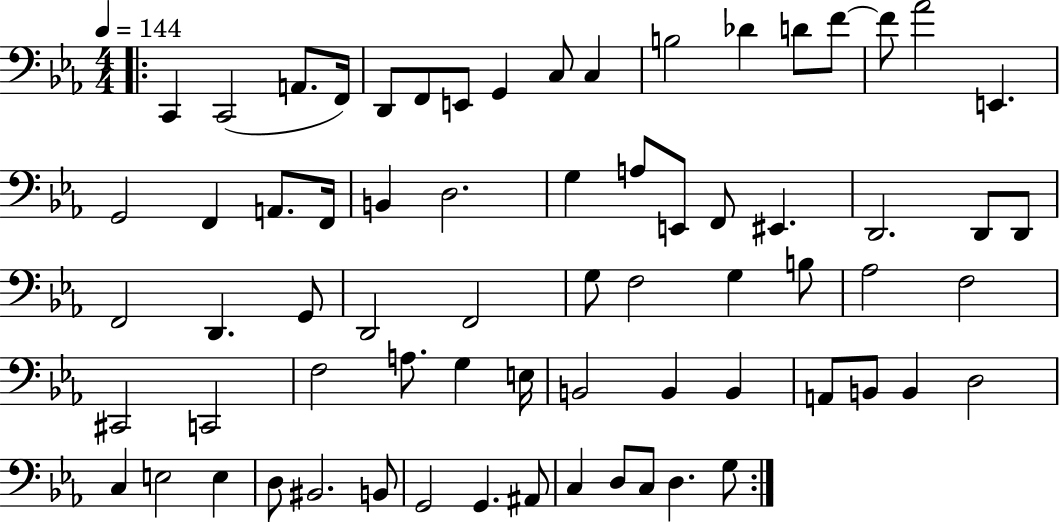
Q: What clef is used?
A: bass